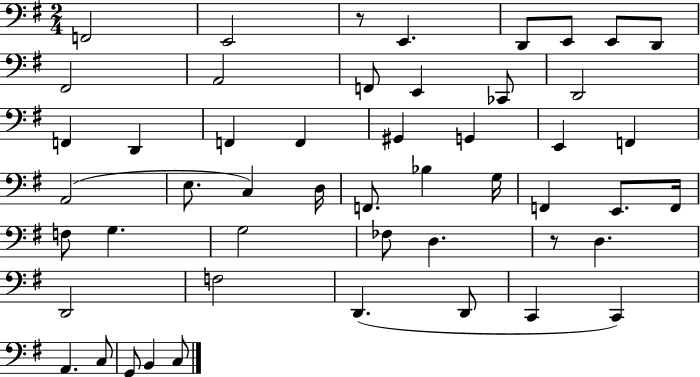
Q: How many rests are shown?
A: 2